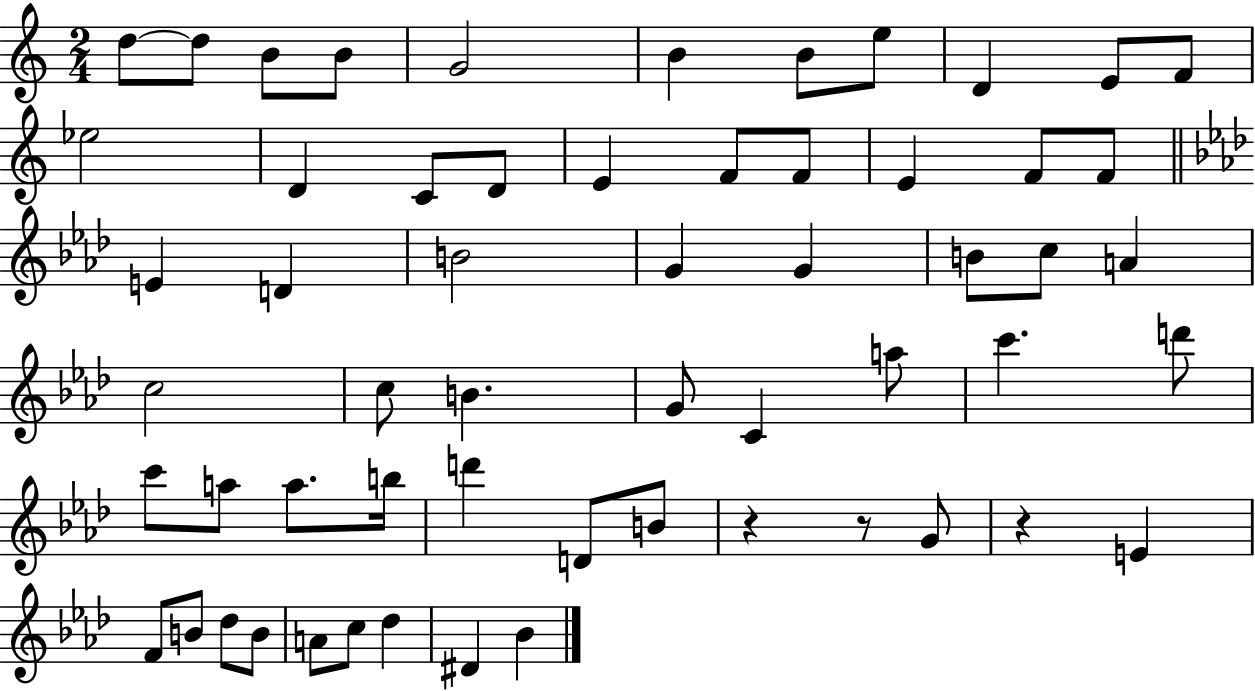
{
  \clef treble
  \numericTimeSignature
  \time 2/4
  \key c \major
  d''8~ d''8 b'8 b'8 | g'2 | b'4 b'8 e''8 | d'4 e'8 f'8 | \break ees''2 | d'4 c'8 d'8 | e'4 f'8 f'8 | e'4 f'8 f'8 | \break \bar "||" \break \key aes \major e'4 d'4 | b'2 | g'4 g'4 | b'8 c''8 a'4 | \break c''2 | c''8 b'4. | g'8 c'4 a''8 | c'''4. d'''8 | \break c'''8 a''8 a''8. b''16 | d'''4 d'8 b'8 | r4 r8 g'8 | r4 e'4 | \break f'8 b'8 des''8 b'8 | a'8 c''8 des''4 | dis'4 bes'4 | \bar "|."
}